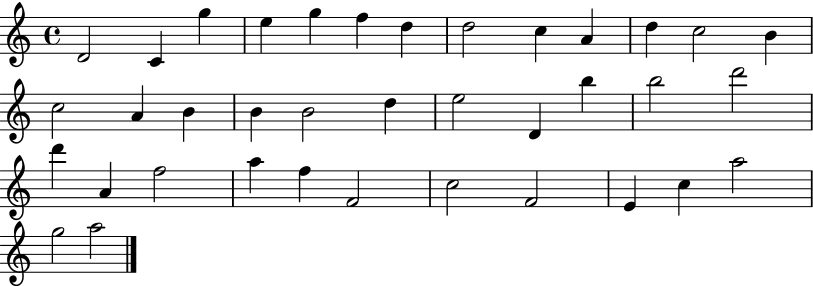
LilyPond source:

{
  \clef treble
  \time 4/4
  \defaultTimeSignature
  \key c \major
  d'2 c'4 g''4 | e''4 g''4 f''4 d''4 | d''2 c''4 a'4 | d''4 c''2 b'4 | \break c''2 a'4 b'4 | b'4 b'2 d''4 | e''2 d'4 b''4 | b''2 d'''2 | \break d'''4 a'4 f''2 | a''4 f''4 f'2 | c''2 f'2 | e'4 c''4 a''2 | \break g''2 a''2 | \bar "|."
}